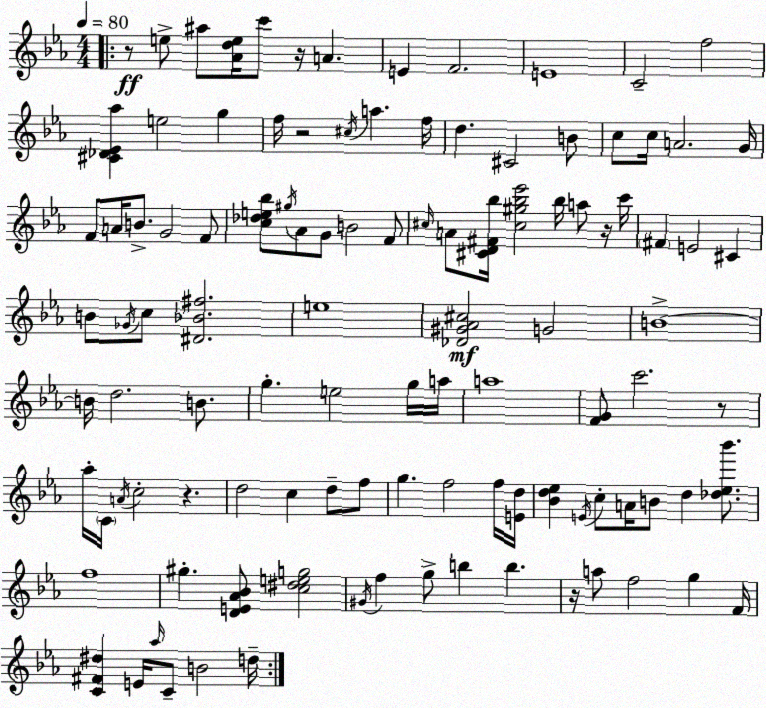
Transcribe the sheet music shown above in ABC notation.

X:1
T:
M:4/4
L:1/8
Q:1/4=80
K:Cm
|: !ff!z !accent!=e ^a [_Ad=e]/2 c' z/2 =A3 | =E2 F6 | =E8 | !tenuto!C4 f4 |
[^C_DEa]2 =e4 g2 | f/2 z4 {/^c/2} =a3 f/2 | d3 ^C4 =B | c c/2 =A6 G/2 |
F =A/2 !accent!=B3/2 G4 F | [c_d=eb] {/^g/2} A =G =B4 F | {^c/2} =A [^CD^Fb]/2 [^c^gbe']4 b/2 =a z/2 =c'/2 | ^F2 =E4 ^C2 |
=B {/_G/2} c [^D_B^f]6 | =e8 | !mf![_D^GA^c]4 =G4 | !accent!=B8- |
=B/2 d6 =B3/2 | .g3 =e4 g/2 =a/2 | =a8 | [FG] c'6 z |
.a/2 C/2 {/=A/2} .c4 z3 | d4 c2 !tenuto!d f | g3 f4 f/2 [=Ed]/2 | [Bde]2 {/=E/2} .c =A/2 =B d2 [_d_e_b']3/2 |
f8 | .^g3 [D=EAB] [c^d=e=g]4 | {/^G/2} f2 !accent!=g =b2 =b3 | z/2 =a f4 g2 F/2 |
[C^F^d]2 =E/2 {a/2} !tenuto!C =B4 !tenuto!=d/2 :|